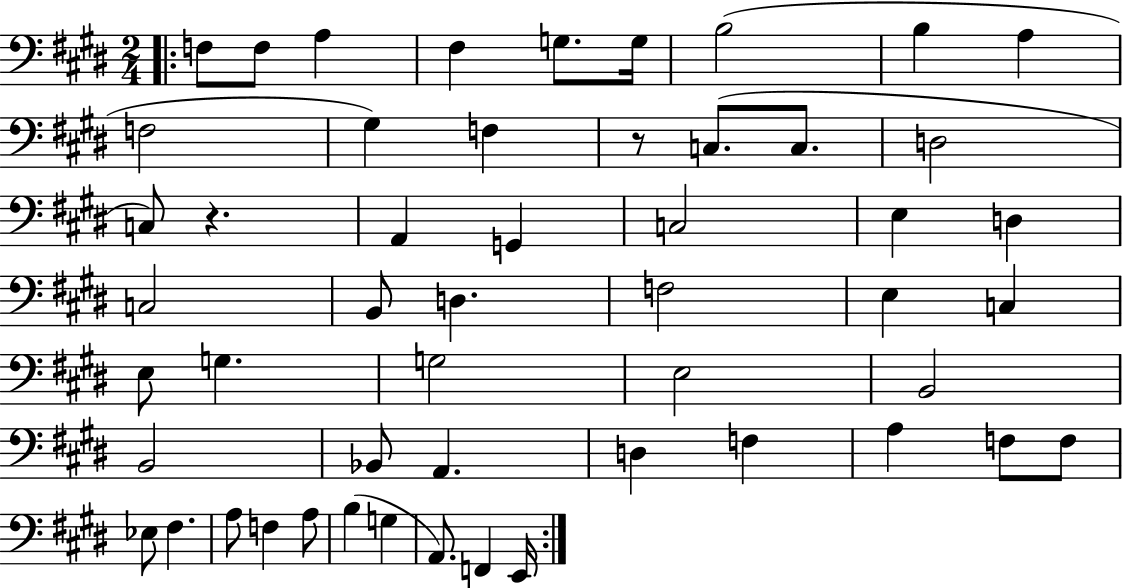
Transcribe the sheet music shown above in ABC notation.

X:1
T:
M:2/4
L:1/8
K:E clef=bass
|: =F, =F, A,2 | F,2 =G,3/2 =G,/2 | (B,4 | B,2 A,2 |
=F,4 | G,2) =F,2 | z (=C,3/2 =C,3/2 | =D,4 |
=C,) z3 | A,,2 =G,,2 | =C,4 | E,2 =D,2 |
=C,4 | B,, =D,3 | =F,4 | E,2 =C,2 |
E, =G,3 | =G,4 | E,4 | B,,4 |
B,,4 | _B,, A,,3 | =D,2 =F,2 | A,2 =F, =F, |
_E, F,3 | A, =F,2 A, | (B,2 =G,2 | A,,3/2) =F,,2 E,,/2 :|